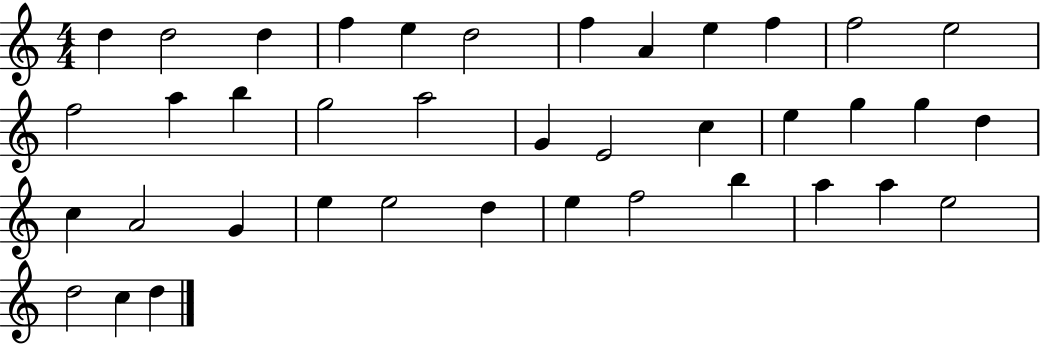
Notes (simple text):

D5/q D5/h D5/q F5/q E5/q D5/h F5/q A4/q E5/q F5/q F5/h E5/h F5/h A5/q B5/q G5/h A5/h G4/q E4/h C5/q E5/q G5/q G5/q D5/q C5/q A4/h G4/q E5/q E5/h D5/q E5/q F5/h B5/q A5/q A5/q E5/h D5/h C5/q D5/q